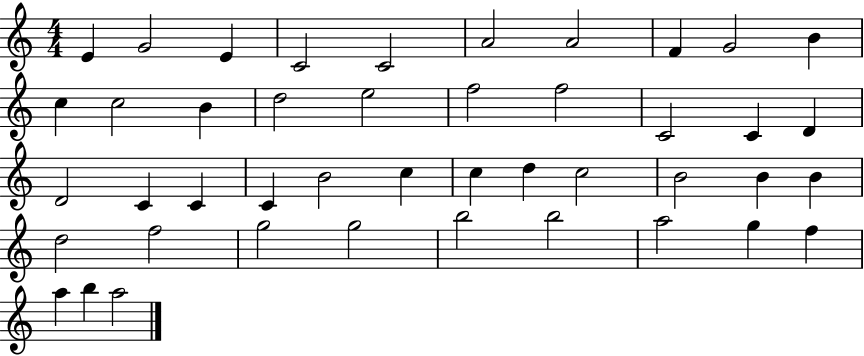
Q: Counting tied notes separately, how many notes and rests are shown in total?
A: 44